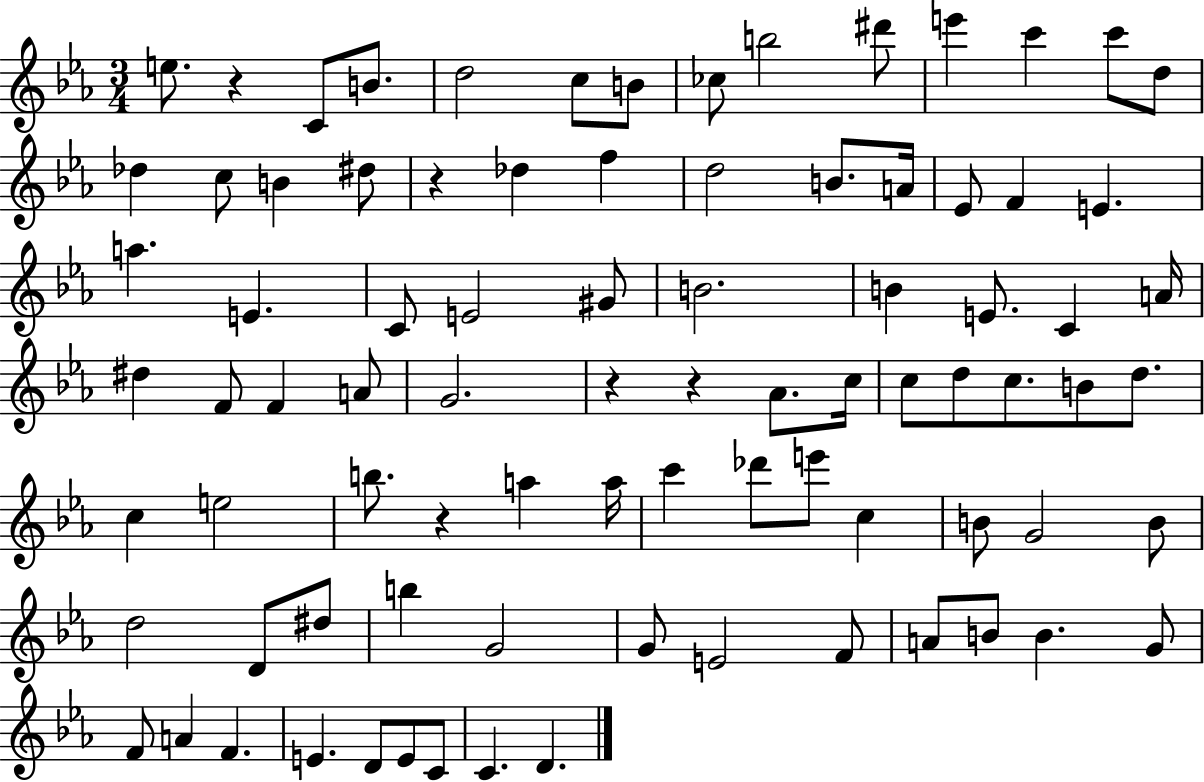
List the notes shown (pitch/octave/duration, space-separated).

E5/e. R/q C4/e B4/e. D5/h C5/e B4/e Cb5/e B5/h D#6/e E6/q C6/q C6/e D5/e Db5/q C5/e B4/q D#5/e R/q Db5/q F5/q D5/h B4/e. A4/s Eb4/e F4/q E4/q. A5/q. E4/q. C4/e E4/h G#4/e B4/h. B4/q E4/e. C4/q A4/s D#5/q F4/e F4/q A4/e G4/h. R/q R/q Ab4/e. C5/s C5/e D5/e C5/e. B4/e D5/e. C5/q E5/h B5/e. R/q A5/q A5/s C6/q Db6/e E6/e C5/q B4/e G4/h B4/e D5/h D4/e D#5/e B5/q G4/h G4/e E4/h F4/e A4/e B4/e B4/q. G4/e F4/e A4/q F4/q. E4/q. D4/e E4/e C4/e C4/q. D4/q.